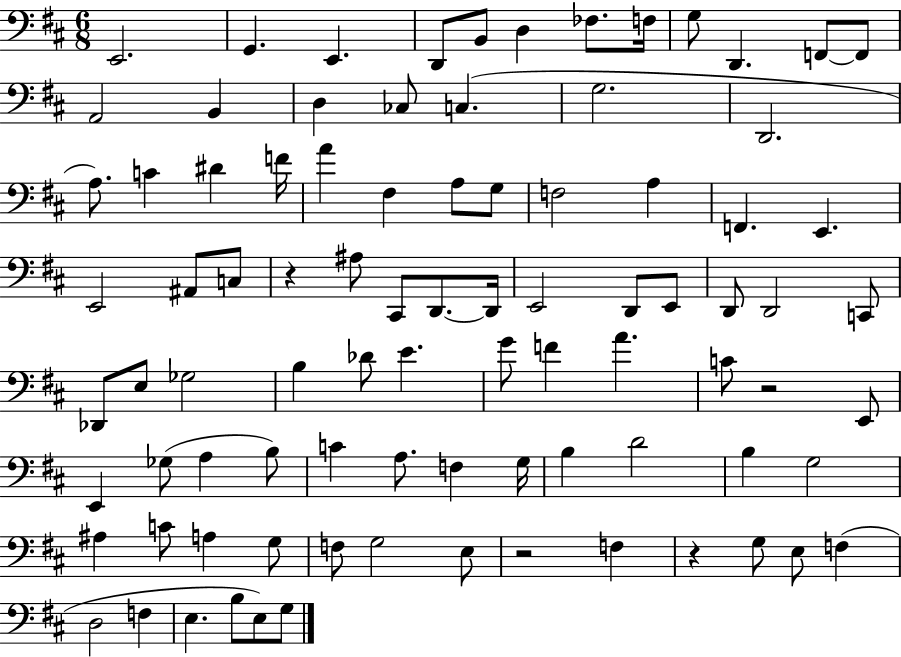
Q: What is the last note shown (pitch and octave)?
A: G3